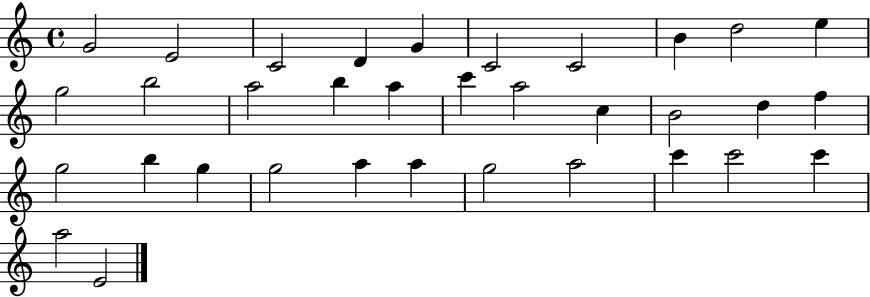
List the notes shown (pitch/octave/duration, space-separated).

G4/h E4/h C4/h D4/q G4/q C4/h C4/h B4/q D5/h E5/q G5/h B5/h A5/h B5/q A5/q C6/q A5/h C5/q B4/h D5/q F5/q G5/h B5/q G5/q G5/h A5/q A5/q G5/h A5/h C6/q C6/h C6/q A5/h E4/h